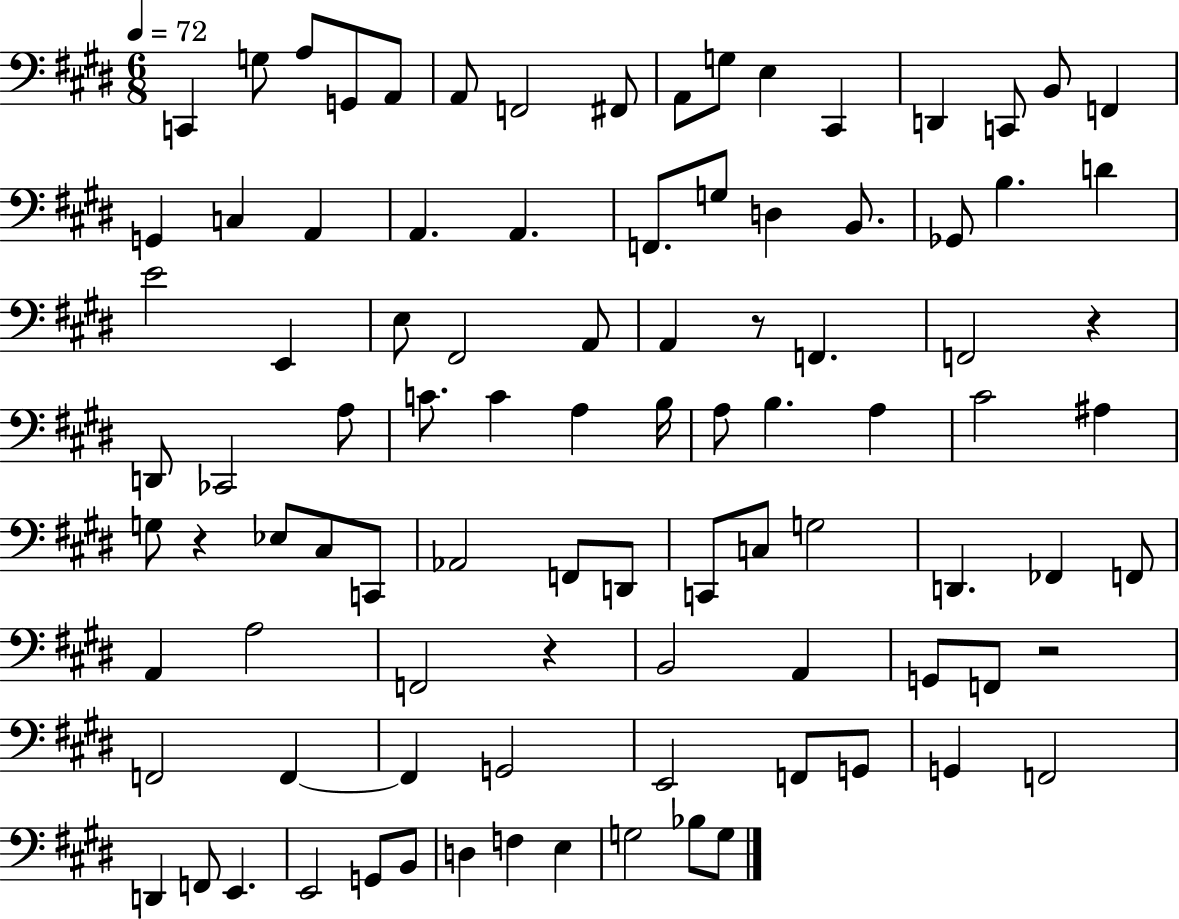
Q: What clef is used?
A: bass